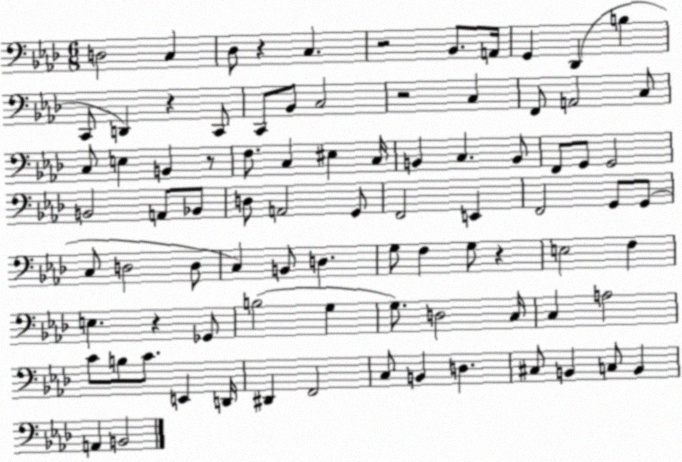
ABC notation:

X:1
T:
M:6/8
L:1/8
K:Ab clef=bass
=D,4 C,2 | D, z2 C,3 | z4 B,,3/2 =A,,/2 | G,,2 (D,,2 =B,2 |
C,, =D,,2) z2 C,, | C,, B,, C,4 | z4 C,2 | F,, =A,,4 C, |
C, =E,2 =B,,2 z | F,3/2 C,2 ^E,2 C,/2 | =B,,2 C,3 =B,, | F,, G,, G,,4 |
=B,,4 =A,, _B,, | =D, =A,,4 G,, | F,,4 =E,,2 | F,,4 G,, (G,, |
C, =D,4 =D, | C,2) =B,, =D,3 | G, F,2 G, z2 | =E,4 F,2 |
=E,3 z2 _G,, | (=B,4 G,2 | G,3/2) =D,4 C,/2 | C,2 =A,4 |
C =B, C3/2 =E,,2 =D,,/2 | ^D,,2 F,,4 | C, =B,,2 =D,3 | ^C, =B,,2 =C, =B,,2 |
=A,,2 =B,,4 |]